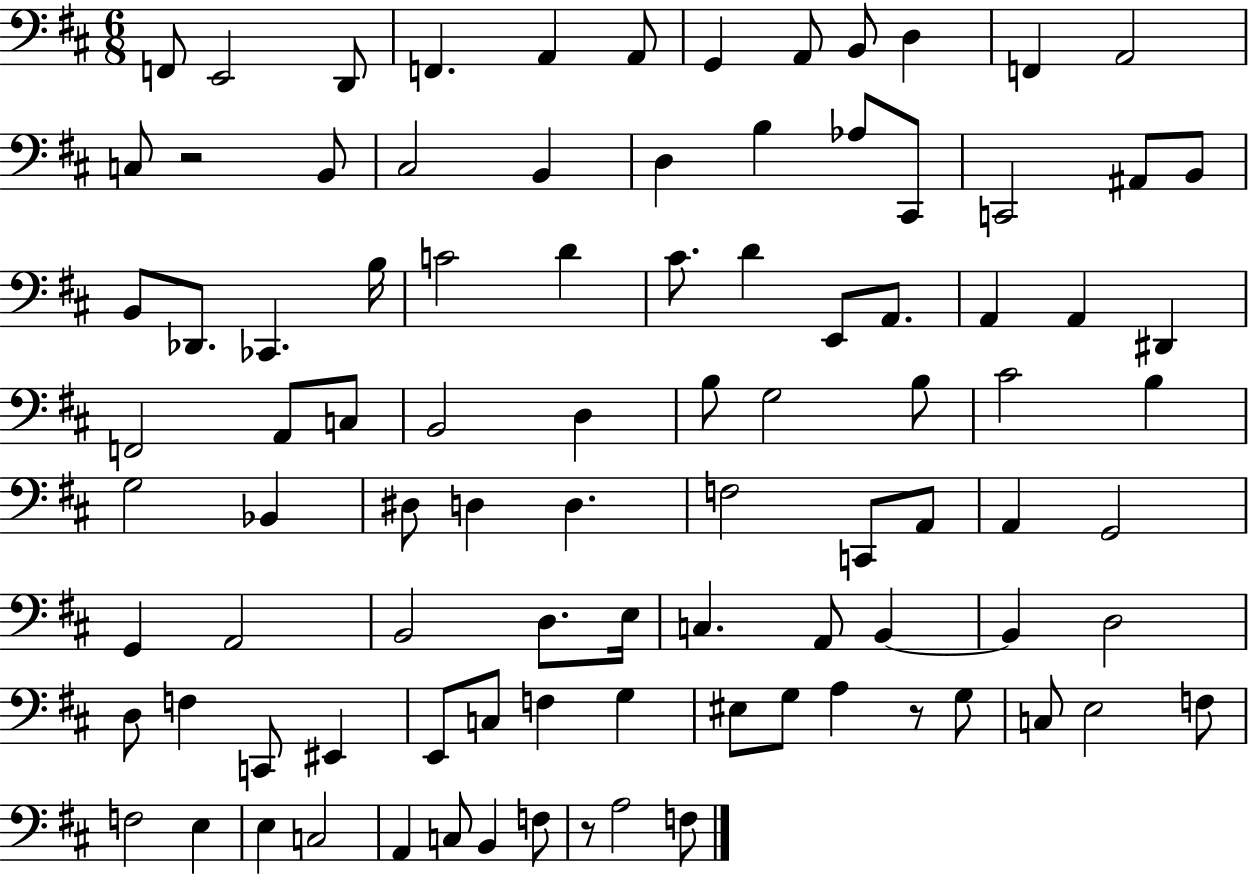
X:1
T:
M:6/8
L:1/8
K:D clef=bass
=F,, E,,4 D,, | =F,,3 A,,2 A,, | G,,2 A,, B,, D,2 | =F,,2 A,,4 |
=C, z4 B,, | C,4 B,,2 | D,2 B,2 _A, C,, | =C,,4 ^A,, B,, |
B,, _D,,3/2 _C,,3 B,/2 | =C4 D2 | C3/2 D2 E,, A,,3/2 | A,,2 A,,2 ^D,,2 |
=F,,4 A,, =C, | B,,4 D,2 | B, G,4 B, | C4 B,2 |
G,4 _B,,2 | ^D, =D,2 =D,3 | =F,4 =C,, A,, | A,,2 G,,4 |
G,,2 A,,4 | B,,4 D,3/2 E,/2 | =C,3 A,, B,,2- | B,,2 D,4 |
D, =F,2 =C,, ^E,,2 | E,, =C, =F,2 G,2 | ^E, G, A,2 z G, | =C, E,4 =F, |
=F,4 E,2 | E,2 =C,4 | A,,2 =C, B,,2 =F, | z A,4 =F, |]